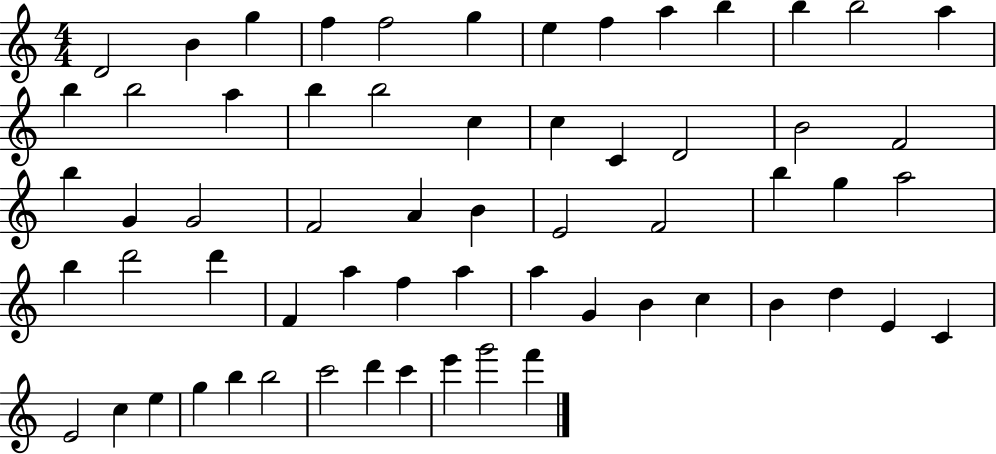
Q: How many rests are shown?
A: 0